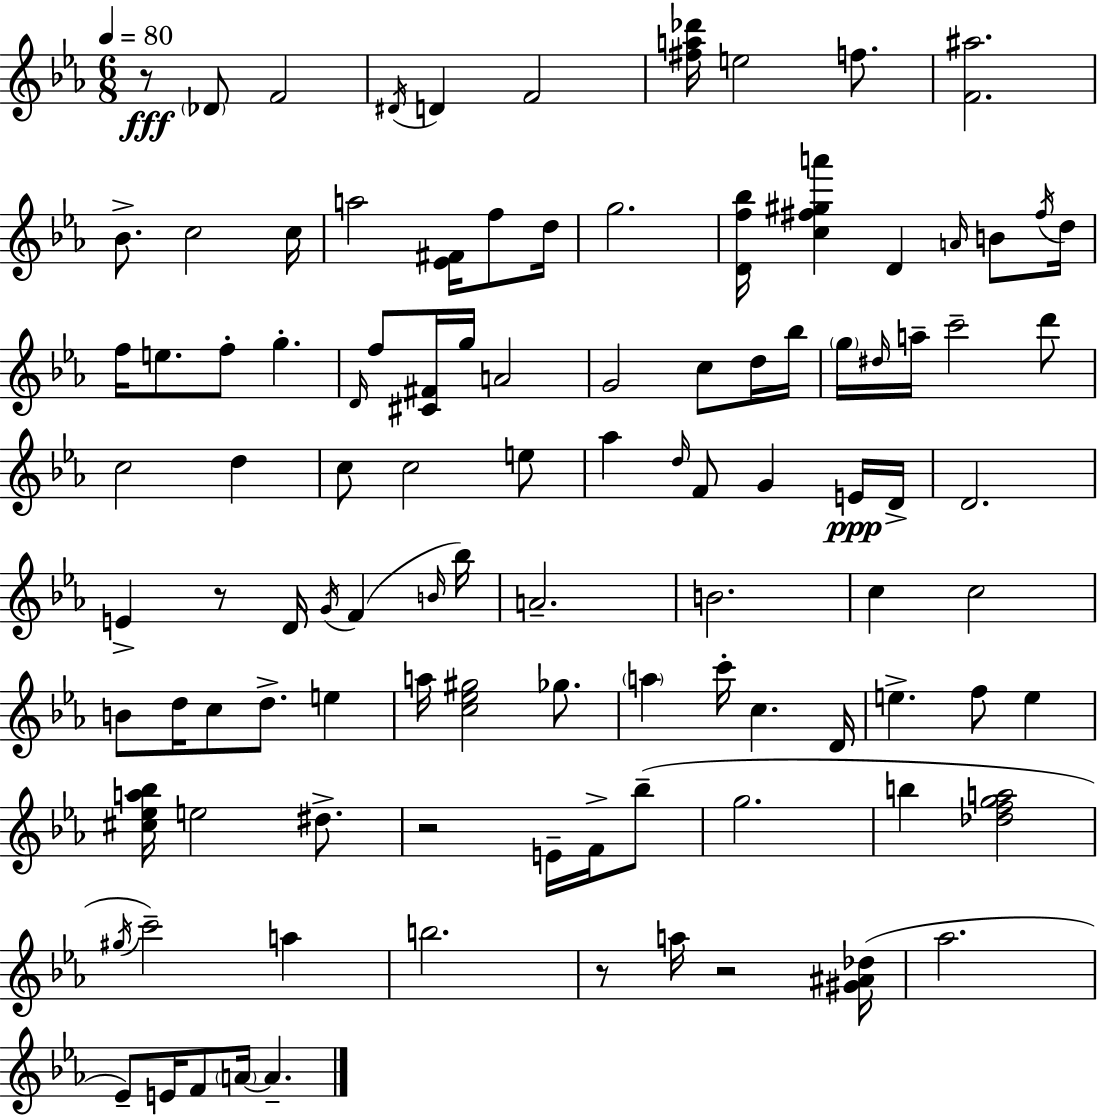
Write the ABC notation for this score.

X:1
T:
M:6/8
L:1/8
Q:1/4=80
K:Cm
!fff!z _D F4 | {/^D/2} =D2 F4 | [^f=a_d']/2 =e4 =f3/2 | [F^a]6 |
!accent!B3/2 c4 c/2 | =a4 [E^F]/2 =f d/2 | g6 | [Dfb]/2 [c^f^g=a']2 D2 {=A/2} =B {/^f/2} d/2 |
f/2 =e3/2 .f .g3 | {D/2} f [^C^F]/2 g/2 =A4 | G4 c d/2 b/2 | g/2 {^d/2} !tenuto!=a/2 !tenuto!c'4 =d' |
c4 d2 | c c4 =e | a2 {d/2} F G2 !ppp!=E/2 !accent!D/2 | D6 |
!accent!=E2 z D/2 {/G/2} (F2 {=B/2} _b/2) | !tenuto!=A6 | =B6 | c2 c4 |
=B d/2 c !accent!d3/2 =e2 | =a/2 [ce^g]4 _g3/2 | =a2 .c'/2 c3 D/2 | !accent!=e3 f =e2 |
[^ce=ab]/2 =e4 !accent!^d3/2 | z4 !tenuto!=E/2 !accent!F/2 (!tenuto!b | g6 | =b2 [_dfg=a]4 |
{/^g/2} !tenuto!c'4) =a2 | =b6 | z =a/2 z4 ([^G^A_d]/2 | a6 |
!tenuto!E) =E/2 F =A/2- !tenuto!=A3 |]